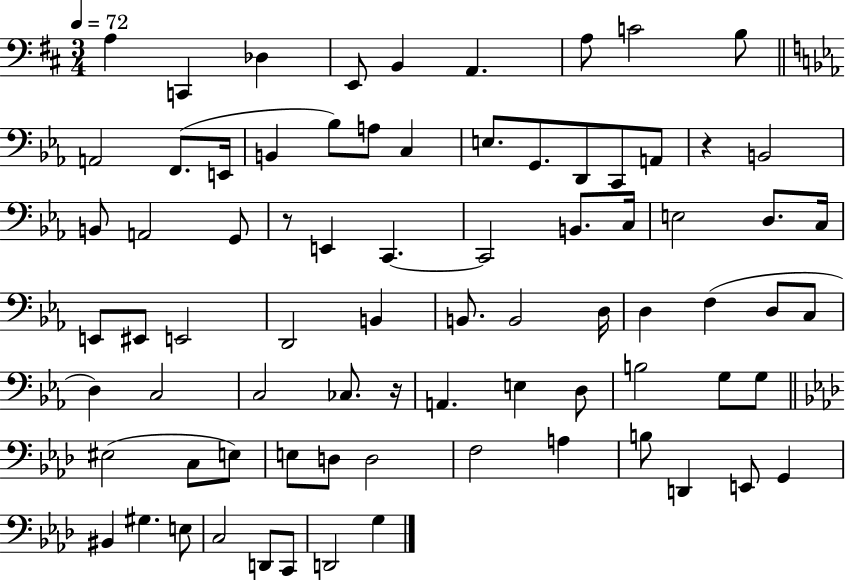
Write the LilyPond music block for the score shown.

{
  \clef bass
  \numericTimeSignature
  \time 3/4
  \key d \major
  \tempo 4 = 72
  a4 c,4 des4 | e,8 b,4 a,4. | a8 c'2 b8 | \bar "||" \break \key ees \major a,2 f,8.( e,16 | b,4 bes8) a8 c4 | e8. g,8. d,8 c,8 a,8 | r4 b,2 | \break b,8 a,2 g,8 | r8 e,4 c,4.~ | c,2 b,8. c16 | e2 d8. c16 | \break e,8 eis,8 e,2 | d,2 b,4 | b,8. b,2 d16 | d4 f4( d8 c8 | \break d4) c2 | c2 ces8. r16 | a,4. e4 d8 | b2 g8 g8 | \break \bar "||" \break \key f \minor eis2( c8 e8) | e8 d8 d2 | f2 a4 | b8 d,4 e,8 g,4 | \break bis,4 gis4. e8 | c2 d,8 c,8 | d,2 g4 | \bar "|."
}